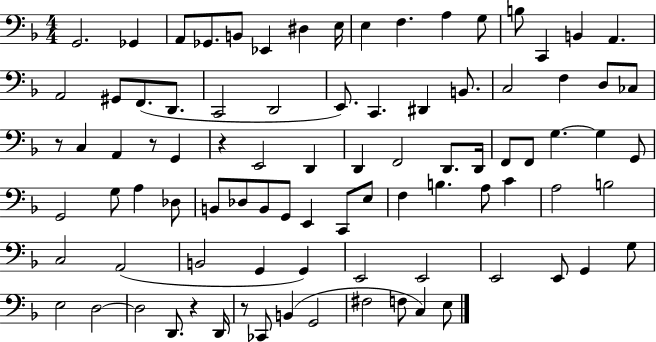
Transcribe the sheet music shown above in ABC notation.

X:1
T:
M:4/4
L:1/8
K:F clef=bass
G,,6 _G,,2 | A,, _G,,3/2 =B,, _E,,2 ^D,2 =E,/2 | E,2 F,3 A,2 G, | =B, C,,2 =B,,2 A,,3 |
A,,4 ^G,, (F,,3/2 D,,3/2 | C,,4 D,,4 | E,,3/2) C,,3 ^D,,2 =B,,3/2 | C,4 F,2 D, _C, |
z C,2 A,,2 z G,,2 | z2 E,,4 D,,2 | D,,2 F,,4 D,,3/2 D,,/2 | F,, F,, G,3- G,2 G,, |
G,,4 G, A,2 _D, | =B,, _D, =B,, G,, E,,2 C,, E, | F,2 =B,3 A, C2 | A,4 =B,4 |
C,4 (A,,4 | =B,,4 G,,2 G,,2) | E,,4 E,,4 | E,,4 E,, G,,2 G, |
E,4 D,4- | D,4 D,,3/2 z2 D,,/2 | z _C,, (=B,,2 G,,4 | ^F,4 =F, C,2) E, |]